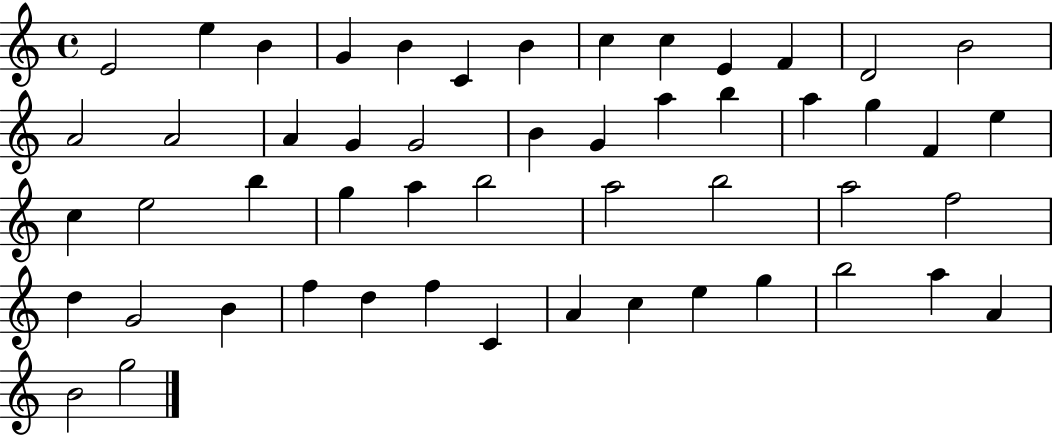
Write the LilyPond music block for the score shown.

{
  \clef treble
  \time 4/4
  \defaultTimeSignature
  \key c \major
  e'2 e''4 b'4 | g'4 b'4 c'4 b'4 | c''4 c''4 e'4 f'4 | d'2 b'2 | \break a'2 a'2 | a'4 g'4 g'2 | b'4 g'4 a''4 b''4 | a''4 g''4 f'4 e''4 | \break c''4 e''2 b''4 | g''4 a''4 b''2 | a''2 b''2 | a''2 f''2 | \break d''4 g'2 b'4 | f''4 d''4 f''4 c'4 | a'4 c''4 e''4 g''4 | b''2 a''4 a'4 | \break b'2 g''2 | \bar "|."
}